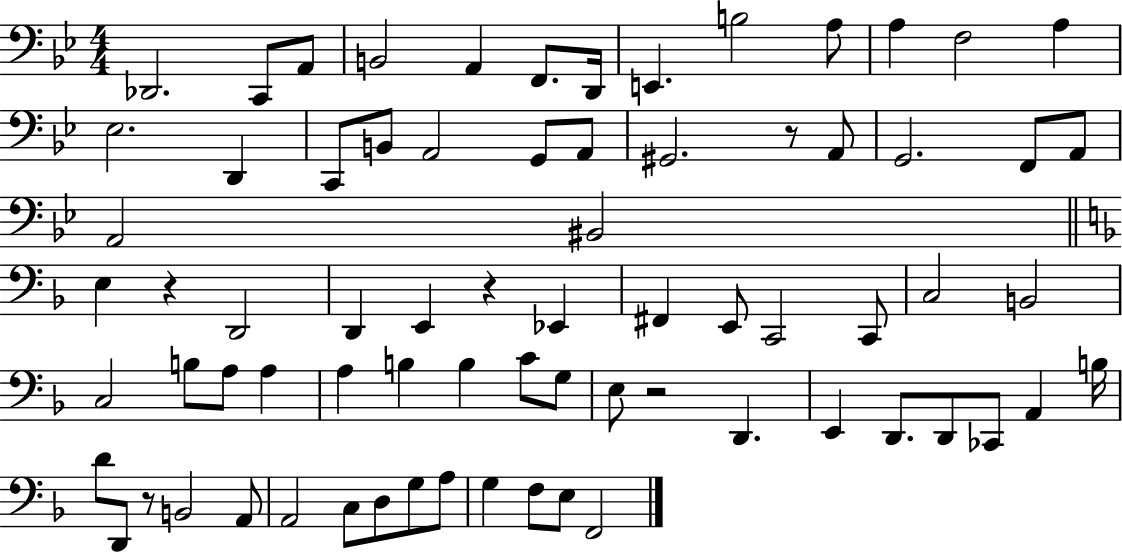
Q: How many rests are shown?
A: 5